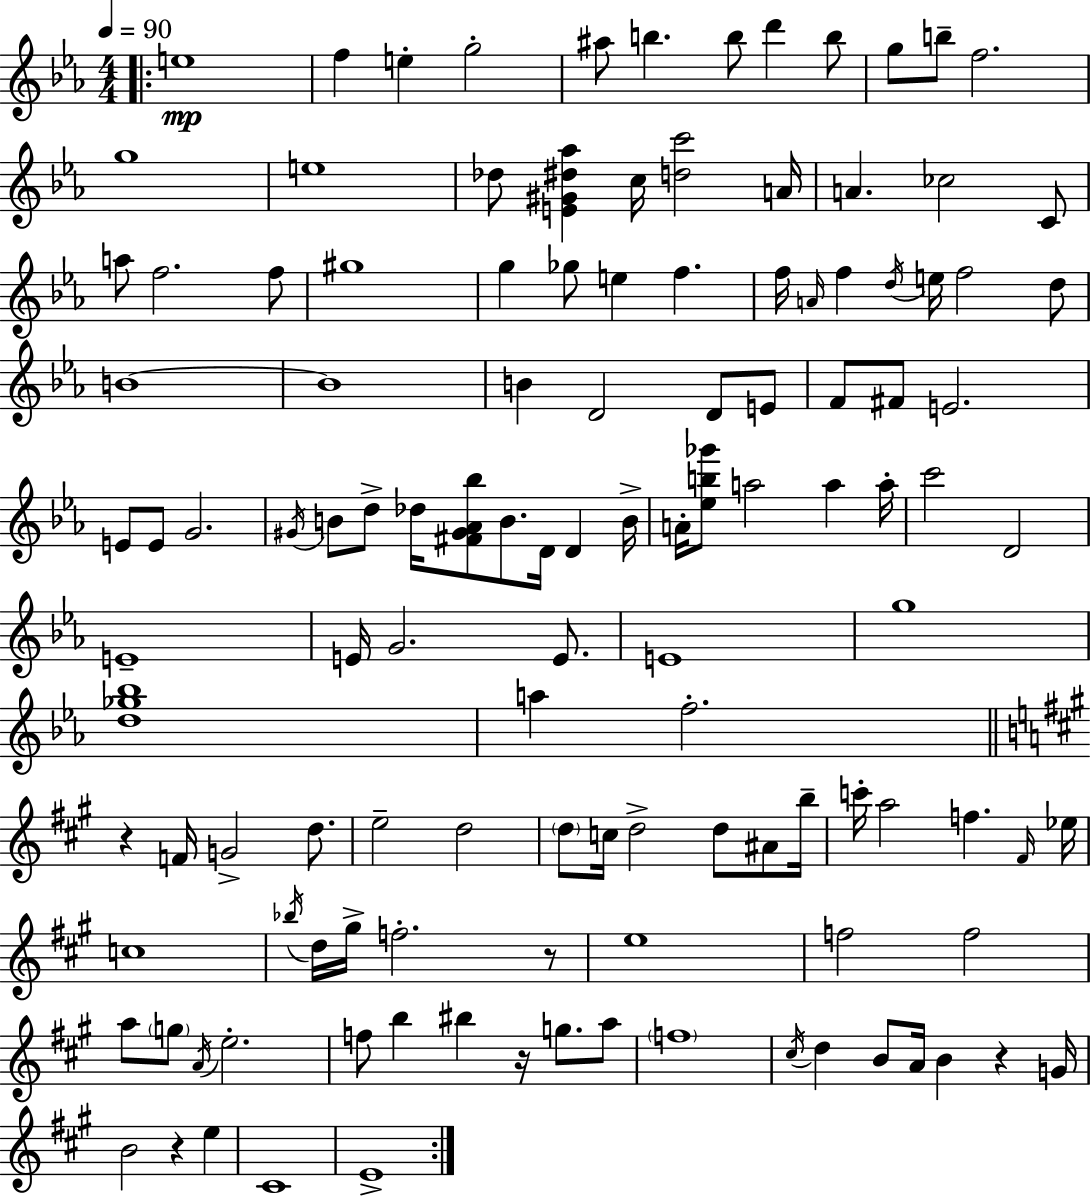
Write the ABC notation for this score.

X:1
T:
M:4/4
L:1/8
Q:1/4=90
K:Eb
|: !mp!=e8 | f2 .=e2 .g4 | ^a =b3 =b d'2 =b | g !tenuto!=b f6 |
g8 | =e8 | _d [=E^G^da]2 c/2 [=dc']4 =A/2 | =A3 _c4 =C |
=a f6 f | ^g8 | g2 _g =e2 f3 | f/2 {=A/2} f2 {/d/2} =e/2 f4 d |
=B8- | =B8 | =B2 D4 D =E | F ^F =E6 |
=E =E G6 | {/^G/2} =B !accent!d _d/2 [^F^GA_b] =B3/2 =D/2 =D2 !accent!=B/2 | .=A/2 [e=b_g'] =a4 =a2 .=a/2 | c'4 D4 |
!tenuto!=E8 | =E/2 G6 =E3/2 | =E8 | g8 |
[d_gb]8 | =a2 .f6 ||
K:A
z2 =F/2 !accent!=G4 d3/2 | !tenuto!e4 d4 | d =c/2 !accent!d4 d ^A !tenuto!b/2 | .=c'/2 a4 =f3 {^F/2} _e/2 |
=c8 | {/_b/2} d/2 !accent!g/2 .=f6 z | e8 | =f4 =f4 |
a =g {/A/2} .e6 | =f b2 ^b2 z/2 =g3/2 a | =f8 | {/c/2} d2 B A/2 B2 z2 =G/2 |
B4 z2 e2 | C8 | !accent!E8 :|